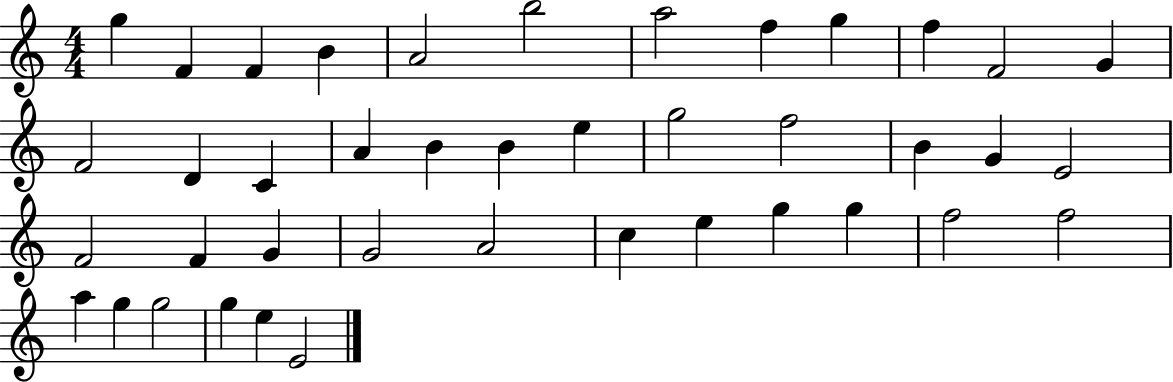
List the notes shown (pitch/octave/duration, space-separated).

G5/q F4/q F4/q B4/q A4/h B5/h A5/h F5/q G5/q F5/q F4/h G4/q F4/h D4/q C4/q A4/q B4/q B4/q E5/q G5/h F5/h B4/q G4/q E4/h F4/h F4/q G4/q G4/h A4/h C5/q E5/q G5/q G5/q F5/h F5/h A5/q G5/q G5/h G5/q E5/q E4/h